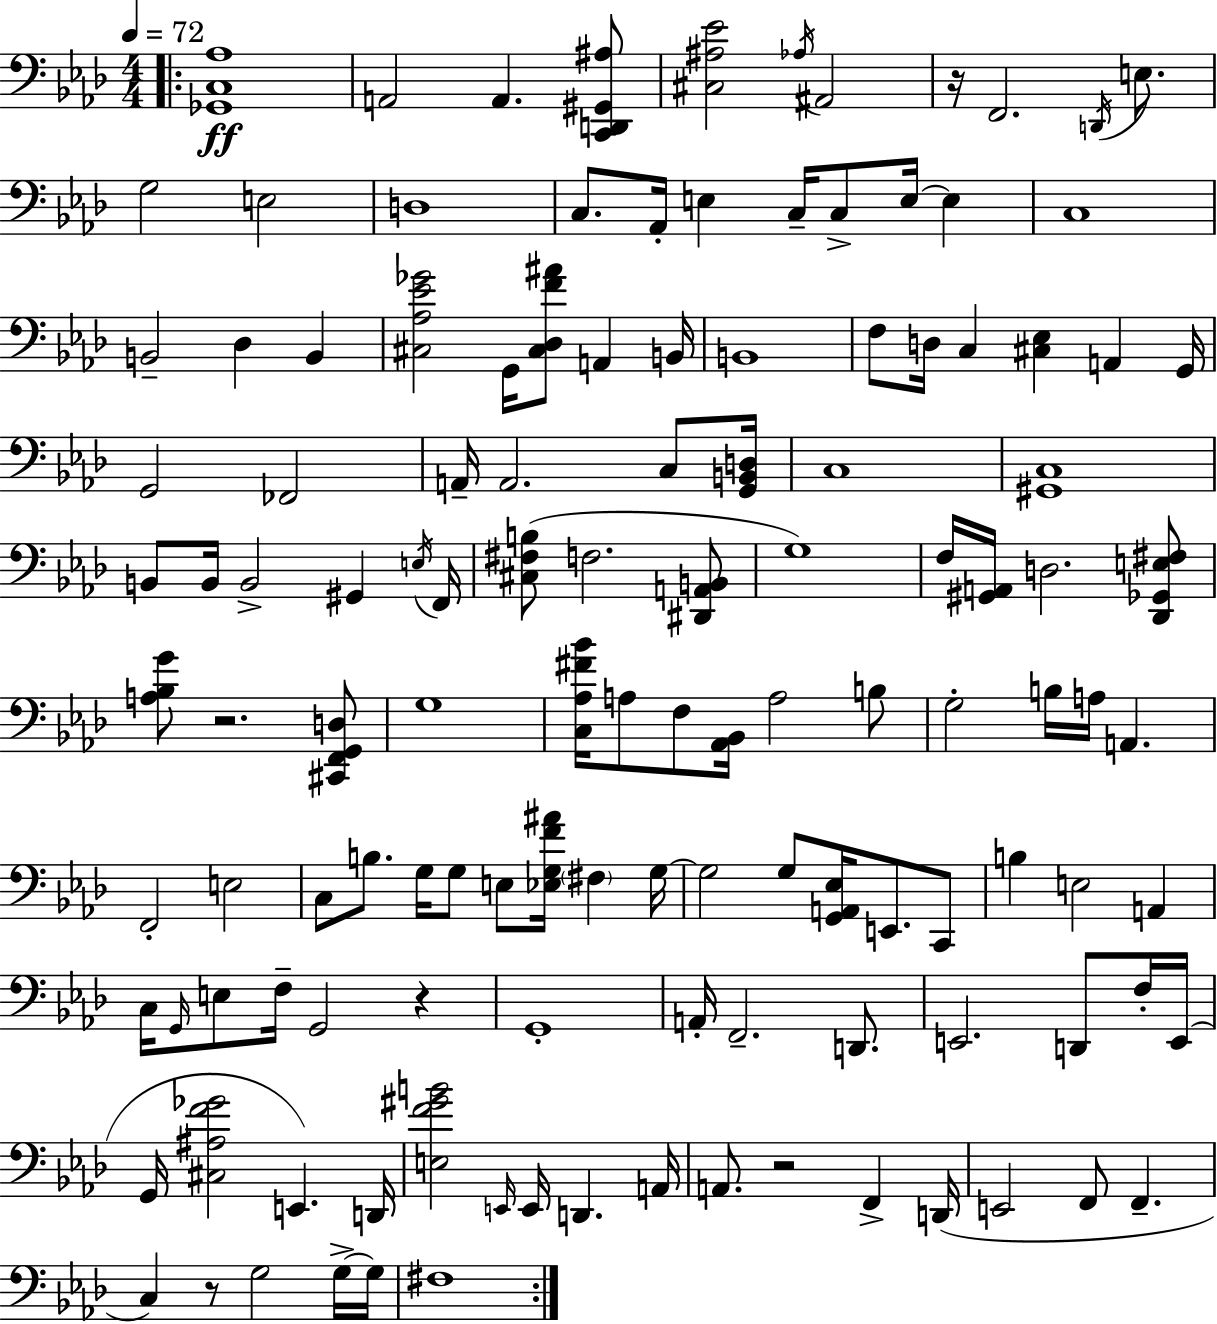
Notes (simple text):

[Gb2,C3,Ab3]/w A2/h A2/q. [C2,D2,G#2,A#3]/e [C#3,A#3,Eb4]/h {Ab3/s} A#2/h R/s F2/h. {D2/s} E3/e. G3/h E3/h D3/w C3/e. Ab2/s E3/q C3/s C3/e E3/s E3/q C3/w B2/h Db3/q B2/q [C#3,Ab3,Eb4,Gb4]/h G2/s [C#3,Db3,F4,A#4]/e A2/q B2/s B2/w F3/e D3/s C3/q [C#3,Eb3]/q A2/q G2/s G2/h Fb2/h A2/s A2/h. C3/e [G2,B2,D3]/s C3/w [G#2,C3]/w B2/e B2/s B2/h G#2/q {E3/s} F2/s [C#3,F#3,B3]/e F3/h. [D#2,A2,B2]/e G3/w F3/s [G#2,A2]/s D3/h. [Db2,Gb2,E3,F#3]/e [A3,Bb3,G4]/e R/h. [C#2,F2,G2,D3]/e G3/w [C3,Ab3,F#4,Bb4]/s A3/e F3/e [Ab2,Bb2]/s A3/h B3/e G3/h B3/s A3/s A2/q. F2/h E3/h C3/e B3/e. G3/s G3/e E3/e [Eb3,G3,F4,A#4]/s F#3/q G3/s G3/h G3/e [G2,A2,Eb3]/s E2/e. C2/e B3/q E3/h A2/q C3/s {G2/s} E3/e F3/s G2/h R/q G2/w A2/s F2/h. D2/e. E2/h. D2/e F3/s E2/s G2/s [C#3,A#3,F4,Gb4]/h E2/q. D2/s [E3,F4,G#4,B4]/h {E2/s} E2/s D2/q. A2/s A2/e. R/h F2/q D2/s E2/h F2/e F2/q. C3/q R/e G3/h G3/s G3/s F#3/w